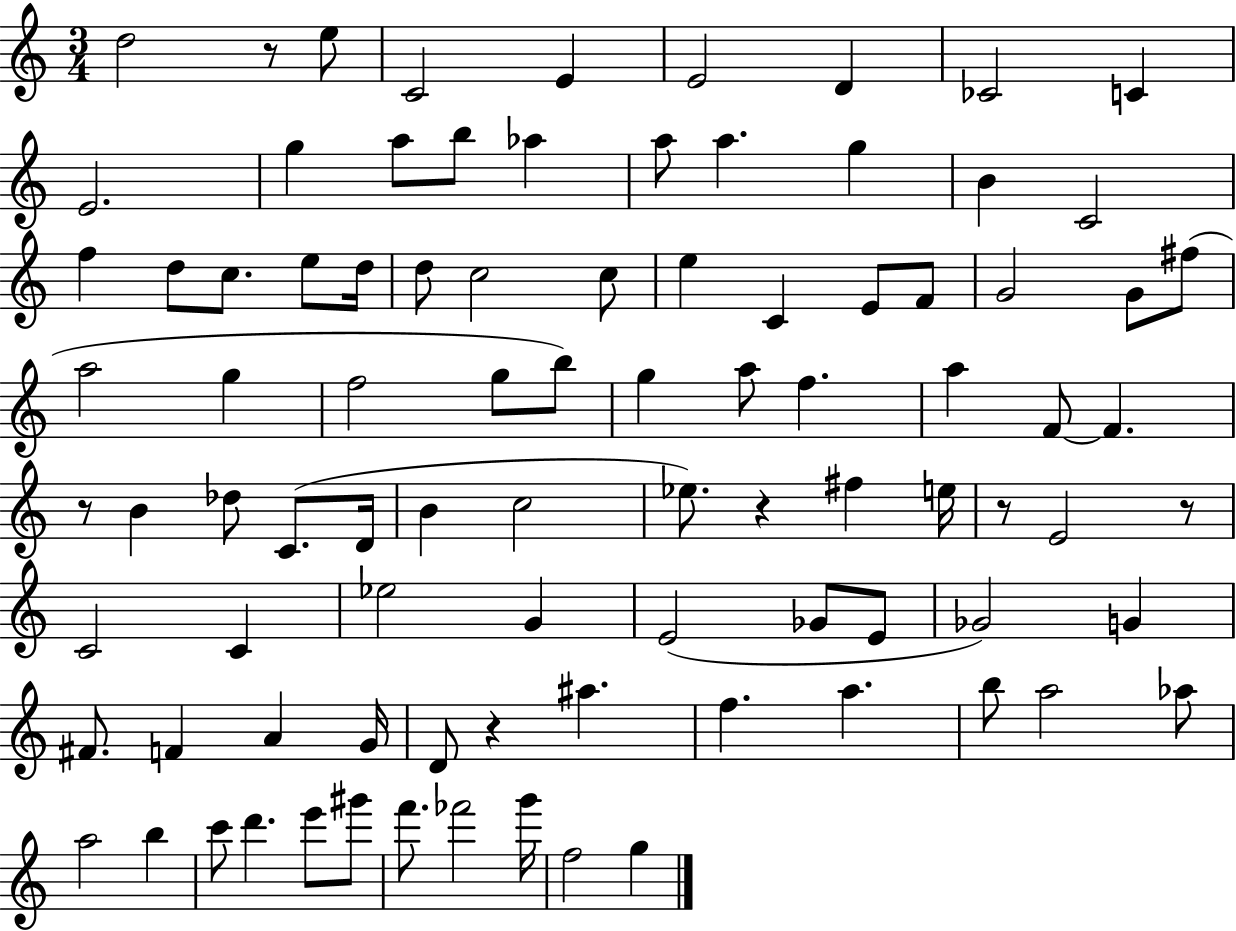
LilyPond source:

{
  \clef treble
  \numericTimeSignature
  \time 3/4
  \key c \major
  d''2 r8 e''8 | c'2 e'4 | e'2 d'4 | ces'2 c'4 | \break e'2. | g''4 a''8 b''8 aes''4 | a''8 a''4. g''4 | b'4 c'2 | \break f''4 d''8 c''8. e''8 d''16 | d''8 c''2 c''8 | e''4 c'4 e'8 f'8 | g'2 g'8 fis''8( | \break a''2 g''4 | f''2 g''8 b''8) | g''4 a''8 f''4. | a''4 f'8~ f'4. | \break r8 b'4 des''8 c'8.( d'16 | b'4 c''2 | ees''8.) r4 fis''4 e''16 | r8 e'2 r8 | \break c'2 c'4 | ees''2 g'4 | e'2( ges'8 e'8 | ges'2) g'4 | \break fis'8. f'4 a'4 g'16 | d'8 r4 ais''4. | f''4. a''4. | b''8 a''2 aes''8 | \break a''2 b''4 | c'''8 d'''4. e'''8 gis'''8 | f'''8. fes'''2 g'''16 | f''2 g''4 | \break \bar "|."
}